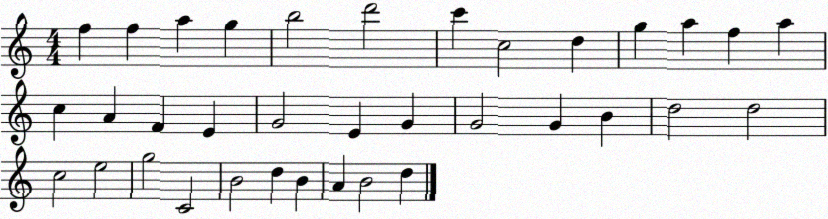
X:1
T:
M:4/4
L:1/8
K:C
f2 f2 a2 g2 | b4 d'4 | c'2 c4 d2 | g2 a2 f2 a2 |
c2 A2 F2 E2 | G4 E2 G2 | G4 G2 B2 | d4 d4 |
c4 e4 | g4 C4 | B4 d2 B2 | A2 B4 d2 |]